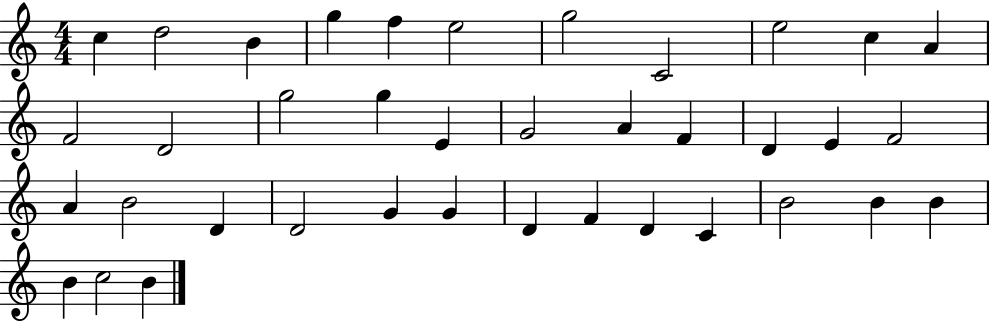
C5/q D5/h B4/q G5/q F5/q E5/h G5/h C4/h E5/h C5/q A4/q F4/h D4/h G5/h G5/q E4/q G4/h A4/q F4/q D4/q E4/q F4/h A4/q B4/h D4/q D4/h G4/q G4/q D4/q F4/q D4/q C4/q B4/h B4/q B4/q B4/q C5/h B4/q